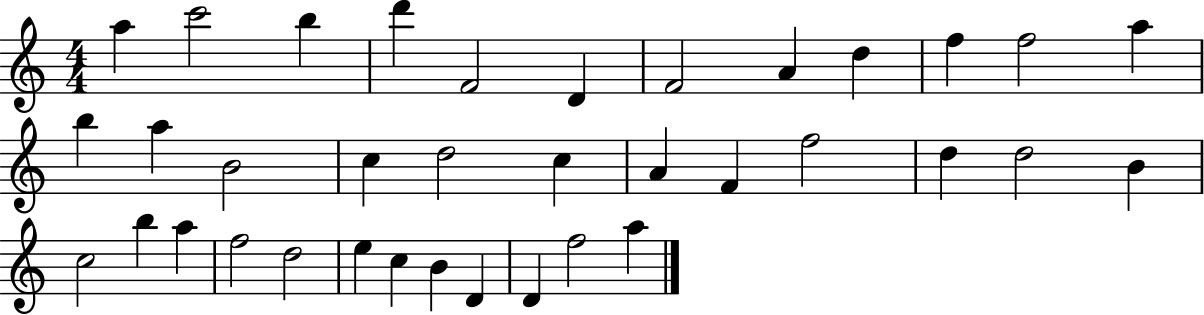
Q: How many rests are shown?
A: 0